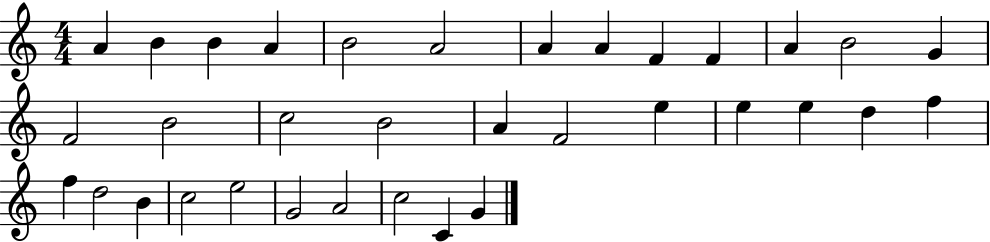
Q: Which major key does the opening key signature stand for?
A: C major